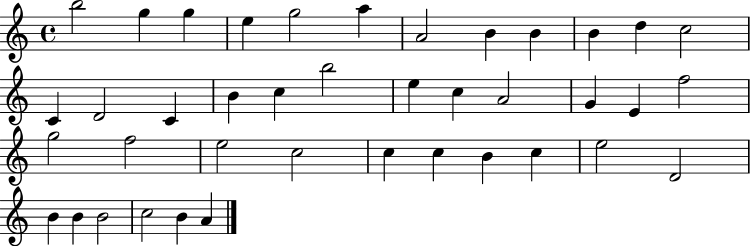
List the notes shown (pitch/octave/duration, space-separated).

B5/h G5/q G5/q E5/q G5/h A5/q A4/h B4/q B4/q B4/q D5/q C5/h C4/q D4/h C4/q B4/q C5/q B5/h E5/q C5/q A4/h G4/q E4/q F5/h G5/h F5/h E5/h C5/h C5/q C5/q B4/q C5/q E5/h D4/h B4/q B4/q B4/h C5/h B4/q A4/q